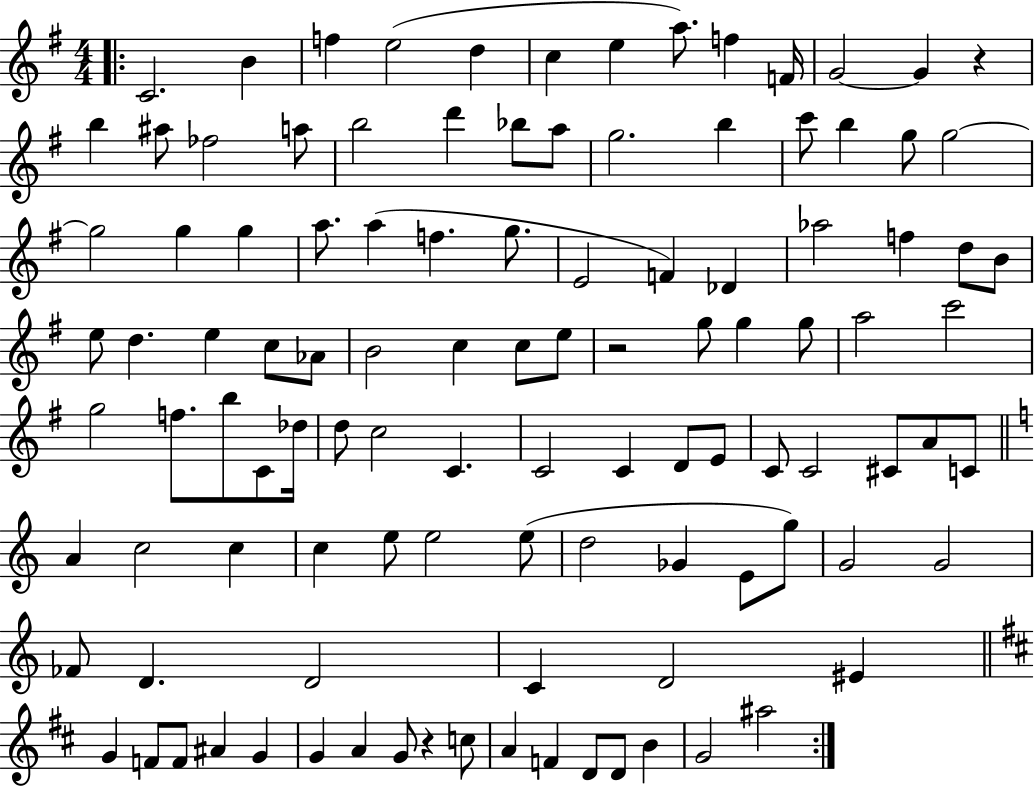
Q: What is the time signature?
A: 4/4